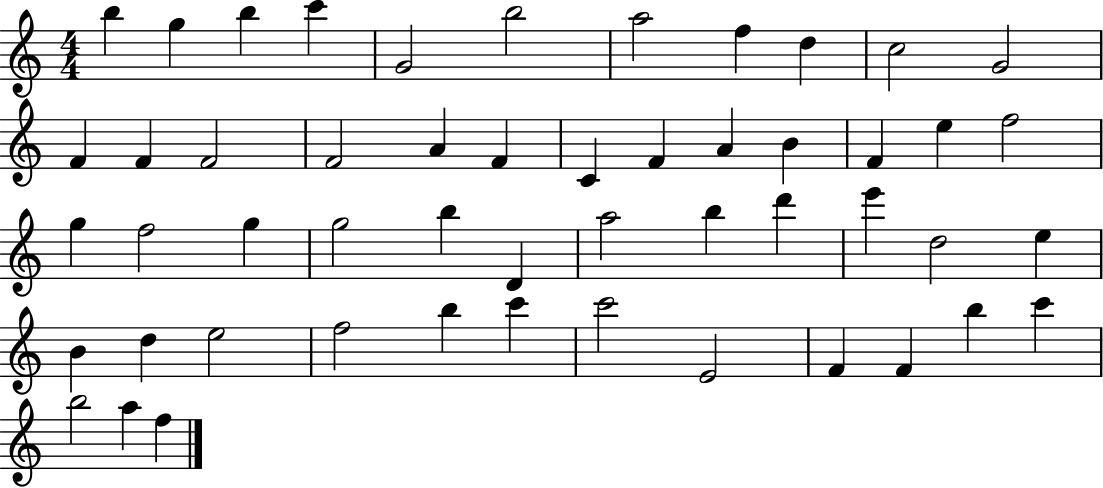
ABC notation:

X:1
T:
M:4/4
L:1/8
K:C
b2 g2 b2 c'2 | G4 b4 | a4 f2 d2 | c4 G4 |
F2 F2 F4 | F4 A2 F2 | C2 F2 A2 B2 | F2 e2 f4 |
g2 f4 g2 | g4 b2 D2 | a4 b2 d'2 | e'2 d4 e2 |
B2 d2 e4 | f4 b2 c'2 | c'4 E4 | F2 F2 b2 c'2 |
b4 a2 f2 |]